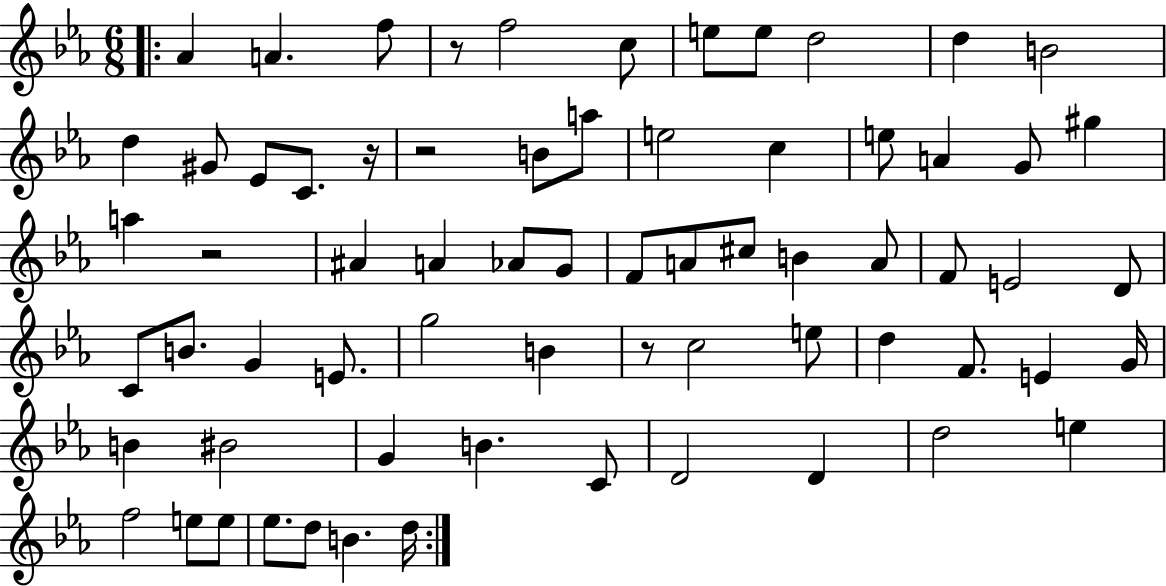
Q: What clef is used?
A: treble